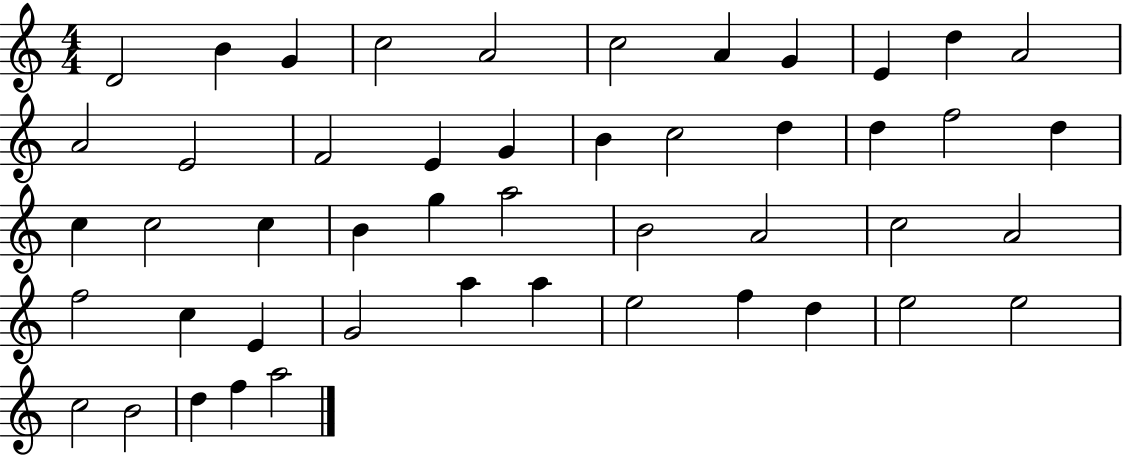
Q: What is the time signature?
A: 4/4